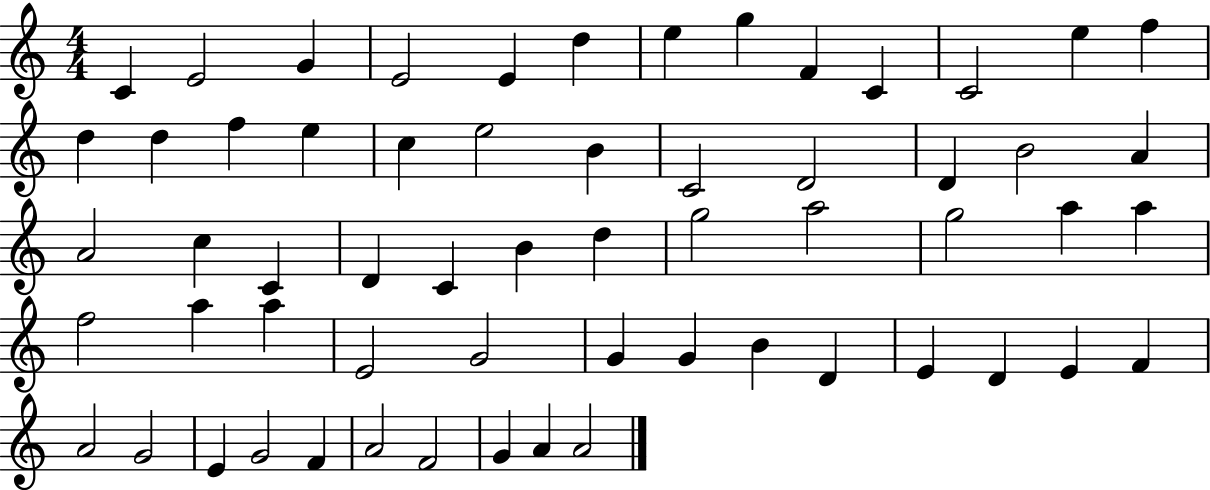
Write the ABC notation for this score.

X:1
T:
M:4/4
L:1/8
K:C
C2 E4 G2 | E4 E2 d2 | e2 g2 F2 C2 | C4 e2 f2 |
d2 d2 f2 e2 | c2 e4 B2 | C4 D4 | D2 B4 A2 |
A4 c2 C2 | D2 C2 B2 d2 | g4 a4 | g4 a2 a2 |
f4 a2 a2 | E4 G4 | G2 G2 B2 D2 | E2 D2 E2 F2 |
A4 G4 | E2 G4 F2 | A4 F4 | G2 A2 A4 |]